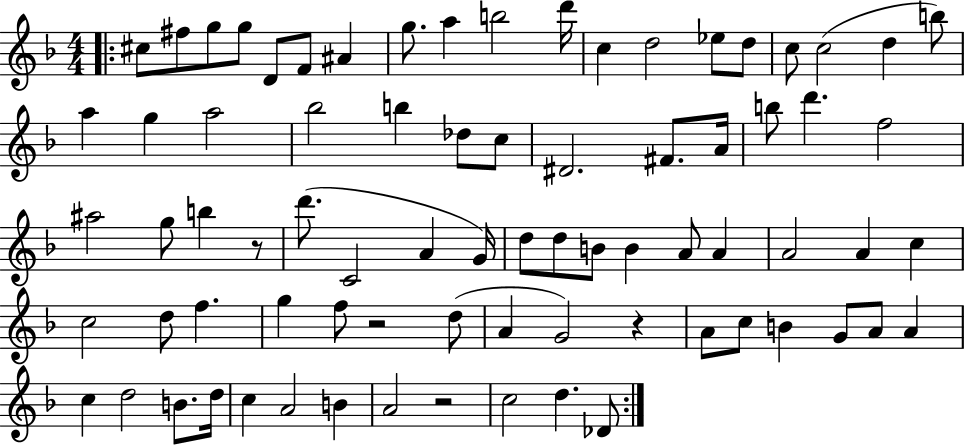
{
  \clef treble
  \numericTimeSignature
  \time 4/4
  \key f \major
  \repeat volta 2 { \bar ".|:" cis''8 fis''8 g''8 g''8 d'8 f'8 ais'4 | g''8. a''4 b''2 d'''16 | c''4 d''2 ees''8 d''8 | c''8 c''2( d''4 b''8) | \break a''4 g''4 a''2 | bes''2 b''4 des''8 c''8 | dis'2. fis'8. a'16 | b''8 d'''4. f''2 | \break ais''2 g''8 b''4 r8 | d'''8.( c'2 a'4 g'16) | d''8 d''8 b'8 b'4 a'8 a'4 | a'2 a'4 c''4 | \break c''2 d''8 f''4. | g''4 f''8 r2 d''8( | a'4 g'2) r4 | a'8 c''8 b'4 g'8 a'8 a'4 | \break c''4 d''2 b'8. d''16 | c''4 a'2 b'4 | a'2 r2 | c''2 d''4. des'8 | \break }
}